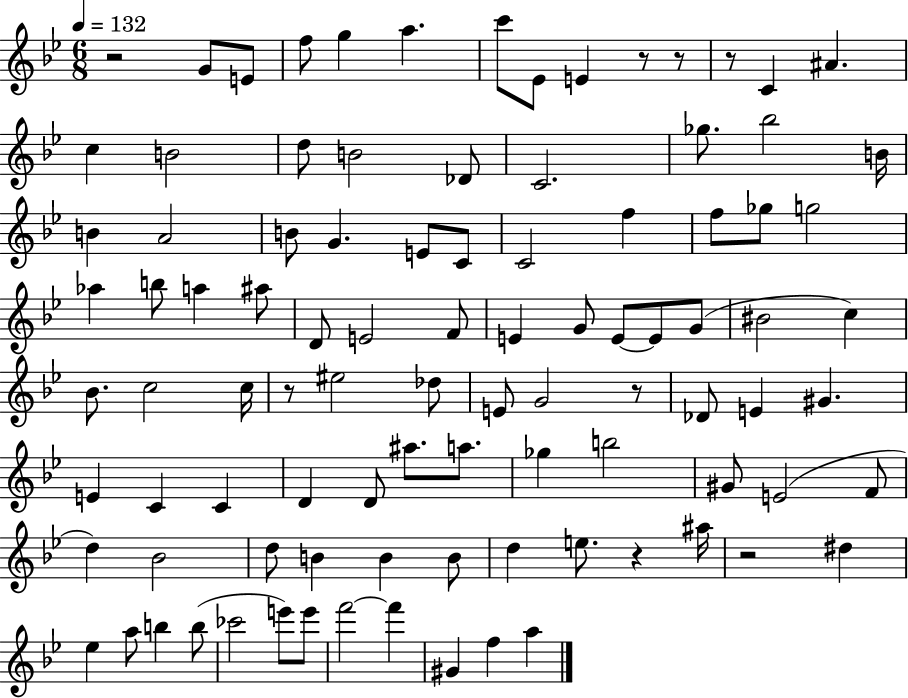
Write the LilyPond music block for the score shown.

{
  \clef treble
  \numericTimeSignature
  \time 6/8
  \key bes \major
  \tempo 4 = 132
  r2 g'8 e'8 | f''8 g''4 a''4. | c'''8 ees'8 e'4 r8 r8 | r8 c'4 ais'4. | \break c''4 b'2 | d''8 b'2 des'8 | c'2. | ges''8. bes''2 b'16 | \break b'4 a'2 | b'8 g'4. e'8 c'8 | c'2 f''4 | f''8 ges''8 g''2 | \break aes''4 b''8 a''4 ais''8 | d'8 e'2 f'8 | e'4 g'8 e'8~ e'8 g'8( | bis'2 c''4) | \break bes'8. c''2 c''16 | r8 eis''2 des''8 | e'8 g'2 r8 | des'8 e'4 gis'4. | \break e'4 c'4 c'4 | d'4 d'8 ais''8. a''8. | ges''4 b''2 | gis'8 e'2( f'8 | \break d''4) bes'2 | d''8 b'4 b'4 b'8 | d''4 e''8. r4 ais''16 | r2 dis''4 | \break ees''4 a''8 b''4 b''8( | ces'''2 e'''8) e'''8 | f'''2~ f'''4 | gis'4 f''4 a''4 | \break \bar "|."
}